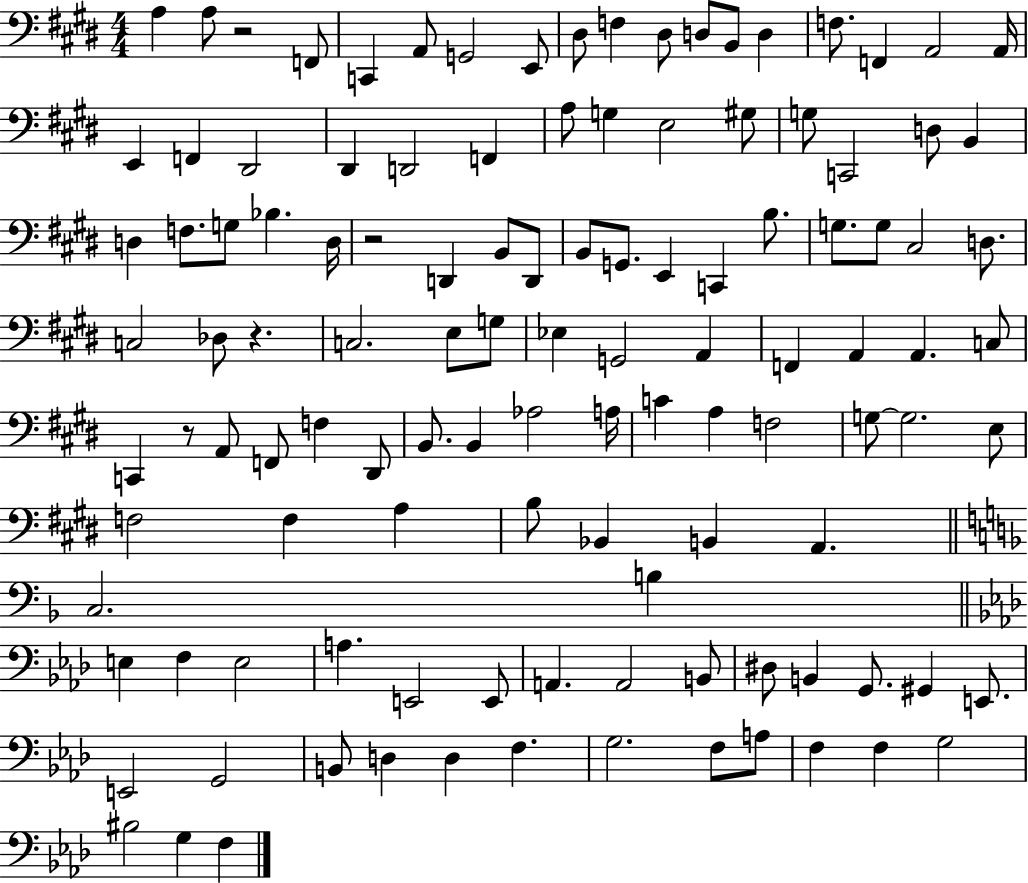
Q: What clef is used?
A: bass